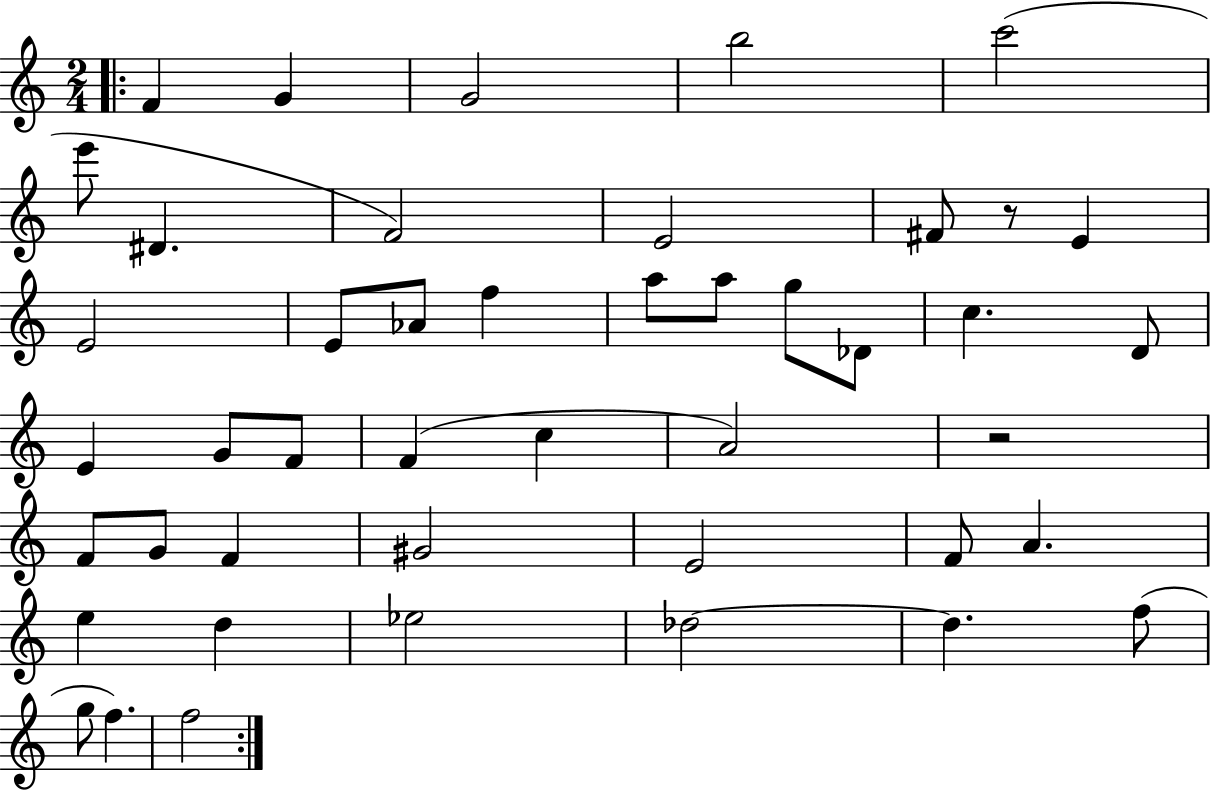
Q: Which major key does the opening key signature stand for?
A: C major